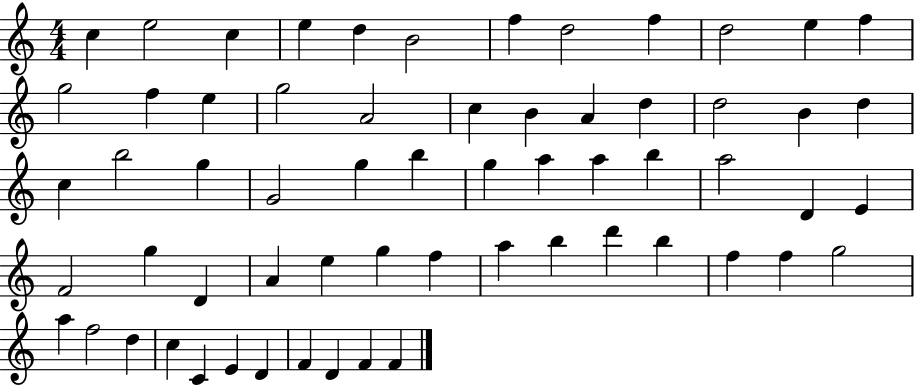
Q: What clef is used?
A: treble